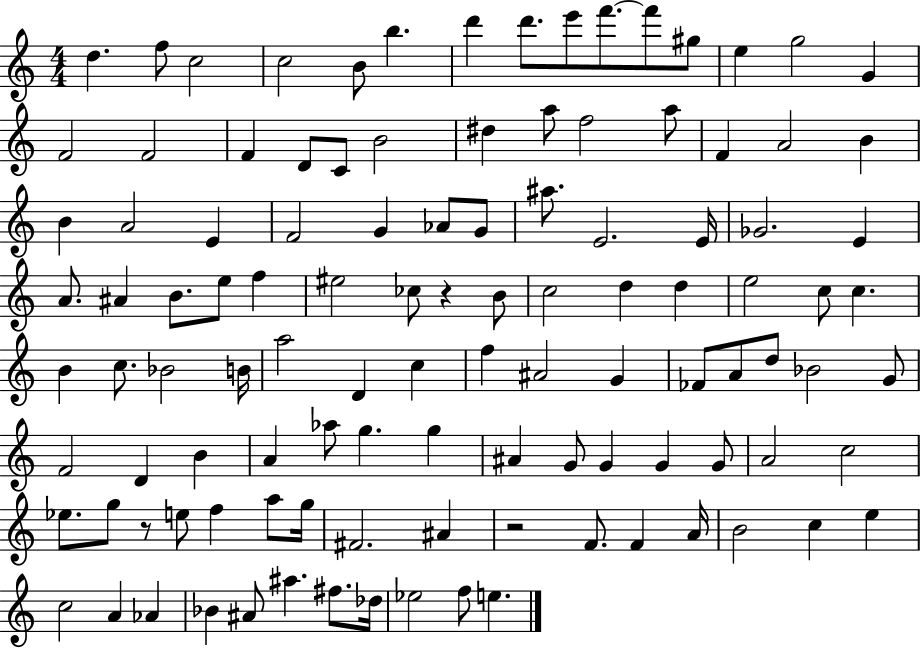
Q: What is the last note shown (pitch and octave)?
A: E5